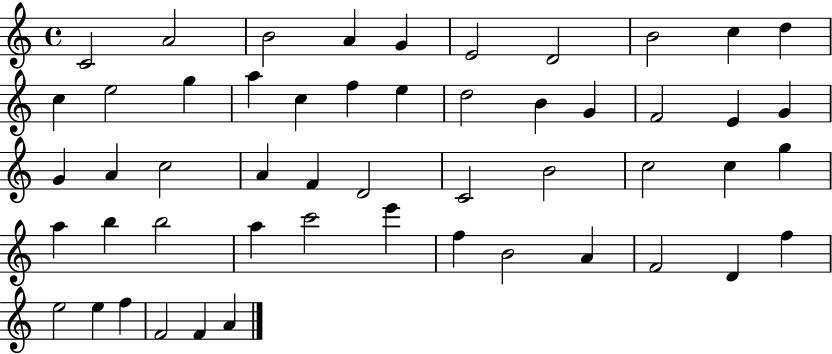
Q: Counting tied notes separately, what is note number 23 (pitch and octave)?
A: G4